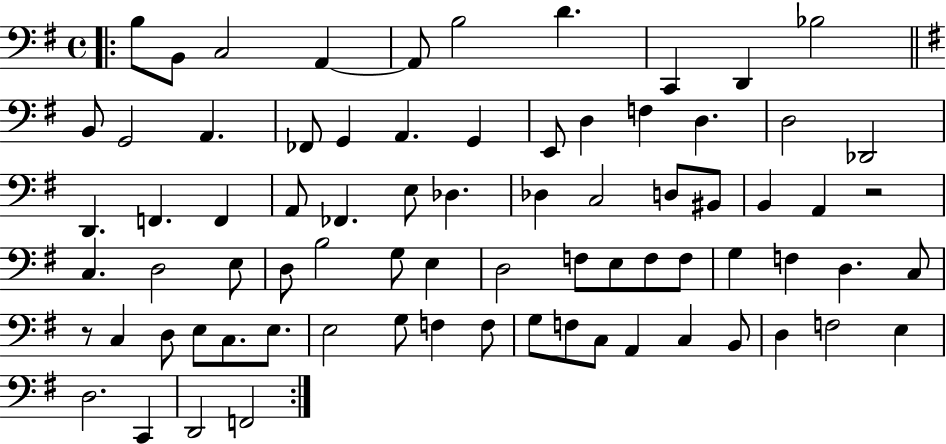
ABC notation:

X:1
T:
M:C
L:1/8
K:G clef=bass
|: B, B,, C,4 A,,2- | A,, B,4 D3 | C,,2 D,,2 _B,4 ||
K:G clef=bass
B,, G,,4 A,,3 | _F,, G,,2 A,,3 G,,2 | E,, D,2 =F,2 D,3 | D,4 _D,,4 |
D,,3 =F,,3 =F,,2 | A,, _F,,3 E, _D,3 | _D,2 C,4 =D, ^B,, | B,,2 A,,2 z4 |
C,3 D,4 E, | D, B,4 G, E,2 | D,4 =F, E, =F, =F, | G,2 =F,2 D,3 C, |
z C,2 D, E, C,3/2 E,3/2 | E,4 G, =F,2 =F, | G, =F, C, A,,2 C,2 B,, | D,2 =F,4 E,2 |
D,6 C,,2 | D,,4 =F,,4 :|